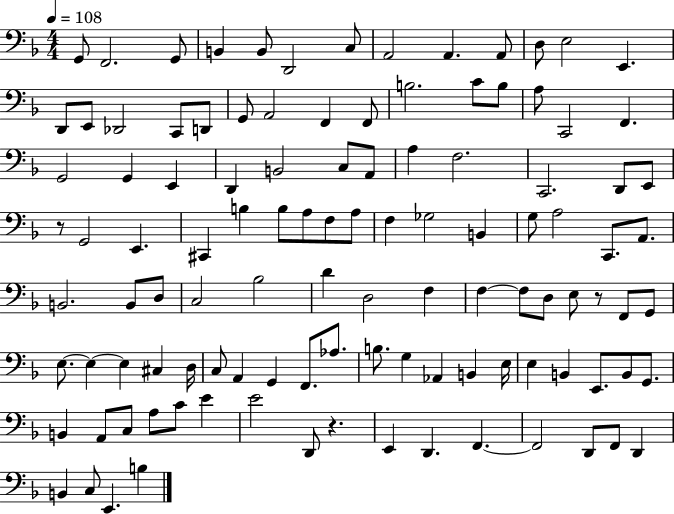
X:1
T:
M:4/4
L:1/8
Q:1/4=108
K:F clef=bass
G,, F,,6 G,, | =B,,2 =B,, D,,4 C, | A,,4 A,,3 A,, | D, E,4 E,,3 |
D,, E,, _D,,4 C,, =D,, | G,, A,,4 F,,2 F,, | =B,6 C =B, | A, C,,4 F,,3 |
G,,4 G,,2 E,,2 | D,,2 =B,,4 C, A,, | A,2 F,6 | C,,6 D,, E,, |
z G,,4 E,,3 | ^C,,2 =B,2 =B, A, F, A, | F,2 _G,4 =B,,2 | G, A,4 C,,3/2 A,,3/2 |
=B,,6 =B,, D, | C,4 B,4 | D2 D,4 F,2 | F,2- F, D, E, z F,, G,, |
E,3/2- E,2- E,2 ^C,2 D,/2 | C, A,,2 G,,2 F,,3/2 _A,3/2 | =B,3/2 G,2 _A,,2 =B,,2 E,/2 | E,2 =B,,2 E,,3/2 =B,, G,,3/2 |
=B,,2 A,, C, A, C E2 | E4 D,, z3 | E,,2 D,,3 F,,3- | F,,4 D,, F,, D,,2 |
=B,,2 C, E,,3 =B,2 |]